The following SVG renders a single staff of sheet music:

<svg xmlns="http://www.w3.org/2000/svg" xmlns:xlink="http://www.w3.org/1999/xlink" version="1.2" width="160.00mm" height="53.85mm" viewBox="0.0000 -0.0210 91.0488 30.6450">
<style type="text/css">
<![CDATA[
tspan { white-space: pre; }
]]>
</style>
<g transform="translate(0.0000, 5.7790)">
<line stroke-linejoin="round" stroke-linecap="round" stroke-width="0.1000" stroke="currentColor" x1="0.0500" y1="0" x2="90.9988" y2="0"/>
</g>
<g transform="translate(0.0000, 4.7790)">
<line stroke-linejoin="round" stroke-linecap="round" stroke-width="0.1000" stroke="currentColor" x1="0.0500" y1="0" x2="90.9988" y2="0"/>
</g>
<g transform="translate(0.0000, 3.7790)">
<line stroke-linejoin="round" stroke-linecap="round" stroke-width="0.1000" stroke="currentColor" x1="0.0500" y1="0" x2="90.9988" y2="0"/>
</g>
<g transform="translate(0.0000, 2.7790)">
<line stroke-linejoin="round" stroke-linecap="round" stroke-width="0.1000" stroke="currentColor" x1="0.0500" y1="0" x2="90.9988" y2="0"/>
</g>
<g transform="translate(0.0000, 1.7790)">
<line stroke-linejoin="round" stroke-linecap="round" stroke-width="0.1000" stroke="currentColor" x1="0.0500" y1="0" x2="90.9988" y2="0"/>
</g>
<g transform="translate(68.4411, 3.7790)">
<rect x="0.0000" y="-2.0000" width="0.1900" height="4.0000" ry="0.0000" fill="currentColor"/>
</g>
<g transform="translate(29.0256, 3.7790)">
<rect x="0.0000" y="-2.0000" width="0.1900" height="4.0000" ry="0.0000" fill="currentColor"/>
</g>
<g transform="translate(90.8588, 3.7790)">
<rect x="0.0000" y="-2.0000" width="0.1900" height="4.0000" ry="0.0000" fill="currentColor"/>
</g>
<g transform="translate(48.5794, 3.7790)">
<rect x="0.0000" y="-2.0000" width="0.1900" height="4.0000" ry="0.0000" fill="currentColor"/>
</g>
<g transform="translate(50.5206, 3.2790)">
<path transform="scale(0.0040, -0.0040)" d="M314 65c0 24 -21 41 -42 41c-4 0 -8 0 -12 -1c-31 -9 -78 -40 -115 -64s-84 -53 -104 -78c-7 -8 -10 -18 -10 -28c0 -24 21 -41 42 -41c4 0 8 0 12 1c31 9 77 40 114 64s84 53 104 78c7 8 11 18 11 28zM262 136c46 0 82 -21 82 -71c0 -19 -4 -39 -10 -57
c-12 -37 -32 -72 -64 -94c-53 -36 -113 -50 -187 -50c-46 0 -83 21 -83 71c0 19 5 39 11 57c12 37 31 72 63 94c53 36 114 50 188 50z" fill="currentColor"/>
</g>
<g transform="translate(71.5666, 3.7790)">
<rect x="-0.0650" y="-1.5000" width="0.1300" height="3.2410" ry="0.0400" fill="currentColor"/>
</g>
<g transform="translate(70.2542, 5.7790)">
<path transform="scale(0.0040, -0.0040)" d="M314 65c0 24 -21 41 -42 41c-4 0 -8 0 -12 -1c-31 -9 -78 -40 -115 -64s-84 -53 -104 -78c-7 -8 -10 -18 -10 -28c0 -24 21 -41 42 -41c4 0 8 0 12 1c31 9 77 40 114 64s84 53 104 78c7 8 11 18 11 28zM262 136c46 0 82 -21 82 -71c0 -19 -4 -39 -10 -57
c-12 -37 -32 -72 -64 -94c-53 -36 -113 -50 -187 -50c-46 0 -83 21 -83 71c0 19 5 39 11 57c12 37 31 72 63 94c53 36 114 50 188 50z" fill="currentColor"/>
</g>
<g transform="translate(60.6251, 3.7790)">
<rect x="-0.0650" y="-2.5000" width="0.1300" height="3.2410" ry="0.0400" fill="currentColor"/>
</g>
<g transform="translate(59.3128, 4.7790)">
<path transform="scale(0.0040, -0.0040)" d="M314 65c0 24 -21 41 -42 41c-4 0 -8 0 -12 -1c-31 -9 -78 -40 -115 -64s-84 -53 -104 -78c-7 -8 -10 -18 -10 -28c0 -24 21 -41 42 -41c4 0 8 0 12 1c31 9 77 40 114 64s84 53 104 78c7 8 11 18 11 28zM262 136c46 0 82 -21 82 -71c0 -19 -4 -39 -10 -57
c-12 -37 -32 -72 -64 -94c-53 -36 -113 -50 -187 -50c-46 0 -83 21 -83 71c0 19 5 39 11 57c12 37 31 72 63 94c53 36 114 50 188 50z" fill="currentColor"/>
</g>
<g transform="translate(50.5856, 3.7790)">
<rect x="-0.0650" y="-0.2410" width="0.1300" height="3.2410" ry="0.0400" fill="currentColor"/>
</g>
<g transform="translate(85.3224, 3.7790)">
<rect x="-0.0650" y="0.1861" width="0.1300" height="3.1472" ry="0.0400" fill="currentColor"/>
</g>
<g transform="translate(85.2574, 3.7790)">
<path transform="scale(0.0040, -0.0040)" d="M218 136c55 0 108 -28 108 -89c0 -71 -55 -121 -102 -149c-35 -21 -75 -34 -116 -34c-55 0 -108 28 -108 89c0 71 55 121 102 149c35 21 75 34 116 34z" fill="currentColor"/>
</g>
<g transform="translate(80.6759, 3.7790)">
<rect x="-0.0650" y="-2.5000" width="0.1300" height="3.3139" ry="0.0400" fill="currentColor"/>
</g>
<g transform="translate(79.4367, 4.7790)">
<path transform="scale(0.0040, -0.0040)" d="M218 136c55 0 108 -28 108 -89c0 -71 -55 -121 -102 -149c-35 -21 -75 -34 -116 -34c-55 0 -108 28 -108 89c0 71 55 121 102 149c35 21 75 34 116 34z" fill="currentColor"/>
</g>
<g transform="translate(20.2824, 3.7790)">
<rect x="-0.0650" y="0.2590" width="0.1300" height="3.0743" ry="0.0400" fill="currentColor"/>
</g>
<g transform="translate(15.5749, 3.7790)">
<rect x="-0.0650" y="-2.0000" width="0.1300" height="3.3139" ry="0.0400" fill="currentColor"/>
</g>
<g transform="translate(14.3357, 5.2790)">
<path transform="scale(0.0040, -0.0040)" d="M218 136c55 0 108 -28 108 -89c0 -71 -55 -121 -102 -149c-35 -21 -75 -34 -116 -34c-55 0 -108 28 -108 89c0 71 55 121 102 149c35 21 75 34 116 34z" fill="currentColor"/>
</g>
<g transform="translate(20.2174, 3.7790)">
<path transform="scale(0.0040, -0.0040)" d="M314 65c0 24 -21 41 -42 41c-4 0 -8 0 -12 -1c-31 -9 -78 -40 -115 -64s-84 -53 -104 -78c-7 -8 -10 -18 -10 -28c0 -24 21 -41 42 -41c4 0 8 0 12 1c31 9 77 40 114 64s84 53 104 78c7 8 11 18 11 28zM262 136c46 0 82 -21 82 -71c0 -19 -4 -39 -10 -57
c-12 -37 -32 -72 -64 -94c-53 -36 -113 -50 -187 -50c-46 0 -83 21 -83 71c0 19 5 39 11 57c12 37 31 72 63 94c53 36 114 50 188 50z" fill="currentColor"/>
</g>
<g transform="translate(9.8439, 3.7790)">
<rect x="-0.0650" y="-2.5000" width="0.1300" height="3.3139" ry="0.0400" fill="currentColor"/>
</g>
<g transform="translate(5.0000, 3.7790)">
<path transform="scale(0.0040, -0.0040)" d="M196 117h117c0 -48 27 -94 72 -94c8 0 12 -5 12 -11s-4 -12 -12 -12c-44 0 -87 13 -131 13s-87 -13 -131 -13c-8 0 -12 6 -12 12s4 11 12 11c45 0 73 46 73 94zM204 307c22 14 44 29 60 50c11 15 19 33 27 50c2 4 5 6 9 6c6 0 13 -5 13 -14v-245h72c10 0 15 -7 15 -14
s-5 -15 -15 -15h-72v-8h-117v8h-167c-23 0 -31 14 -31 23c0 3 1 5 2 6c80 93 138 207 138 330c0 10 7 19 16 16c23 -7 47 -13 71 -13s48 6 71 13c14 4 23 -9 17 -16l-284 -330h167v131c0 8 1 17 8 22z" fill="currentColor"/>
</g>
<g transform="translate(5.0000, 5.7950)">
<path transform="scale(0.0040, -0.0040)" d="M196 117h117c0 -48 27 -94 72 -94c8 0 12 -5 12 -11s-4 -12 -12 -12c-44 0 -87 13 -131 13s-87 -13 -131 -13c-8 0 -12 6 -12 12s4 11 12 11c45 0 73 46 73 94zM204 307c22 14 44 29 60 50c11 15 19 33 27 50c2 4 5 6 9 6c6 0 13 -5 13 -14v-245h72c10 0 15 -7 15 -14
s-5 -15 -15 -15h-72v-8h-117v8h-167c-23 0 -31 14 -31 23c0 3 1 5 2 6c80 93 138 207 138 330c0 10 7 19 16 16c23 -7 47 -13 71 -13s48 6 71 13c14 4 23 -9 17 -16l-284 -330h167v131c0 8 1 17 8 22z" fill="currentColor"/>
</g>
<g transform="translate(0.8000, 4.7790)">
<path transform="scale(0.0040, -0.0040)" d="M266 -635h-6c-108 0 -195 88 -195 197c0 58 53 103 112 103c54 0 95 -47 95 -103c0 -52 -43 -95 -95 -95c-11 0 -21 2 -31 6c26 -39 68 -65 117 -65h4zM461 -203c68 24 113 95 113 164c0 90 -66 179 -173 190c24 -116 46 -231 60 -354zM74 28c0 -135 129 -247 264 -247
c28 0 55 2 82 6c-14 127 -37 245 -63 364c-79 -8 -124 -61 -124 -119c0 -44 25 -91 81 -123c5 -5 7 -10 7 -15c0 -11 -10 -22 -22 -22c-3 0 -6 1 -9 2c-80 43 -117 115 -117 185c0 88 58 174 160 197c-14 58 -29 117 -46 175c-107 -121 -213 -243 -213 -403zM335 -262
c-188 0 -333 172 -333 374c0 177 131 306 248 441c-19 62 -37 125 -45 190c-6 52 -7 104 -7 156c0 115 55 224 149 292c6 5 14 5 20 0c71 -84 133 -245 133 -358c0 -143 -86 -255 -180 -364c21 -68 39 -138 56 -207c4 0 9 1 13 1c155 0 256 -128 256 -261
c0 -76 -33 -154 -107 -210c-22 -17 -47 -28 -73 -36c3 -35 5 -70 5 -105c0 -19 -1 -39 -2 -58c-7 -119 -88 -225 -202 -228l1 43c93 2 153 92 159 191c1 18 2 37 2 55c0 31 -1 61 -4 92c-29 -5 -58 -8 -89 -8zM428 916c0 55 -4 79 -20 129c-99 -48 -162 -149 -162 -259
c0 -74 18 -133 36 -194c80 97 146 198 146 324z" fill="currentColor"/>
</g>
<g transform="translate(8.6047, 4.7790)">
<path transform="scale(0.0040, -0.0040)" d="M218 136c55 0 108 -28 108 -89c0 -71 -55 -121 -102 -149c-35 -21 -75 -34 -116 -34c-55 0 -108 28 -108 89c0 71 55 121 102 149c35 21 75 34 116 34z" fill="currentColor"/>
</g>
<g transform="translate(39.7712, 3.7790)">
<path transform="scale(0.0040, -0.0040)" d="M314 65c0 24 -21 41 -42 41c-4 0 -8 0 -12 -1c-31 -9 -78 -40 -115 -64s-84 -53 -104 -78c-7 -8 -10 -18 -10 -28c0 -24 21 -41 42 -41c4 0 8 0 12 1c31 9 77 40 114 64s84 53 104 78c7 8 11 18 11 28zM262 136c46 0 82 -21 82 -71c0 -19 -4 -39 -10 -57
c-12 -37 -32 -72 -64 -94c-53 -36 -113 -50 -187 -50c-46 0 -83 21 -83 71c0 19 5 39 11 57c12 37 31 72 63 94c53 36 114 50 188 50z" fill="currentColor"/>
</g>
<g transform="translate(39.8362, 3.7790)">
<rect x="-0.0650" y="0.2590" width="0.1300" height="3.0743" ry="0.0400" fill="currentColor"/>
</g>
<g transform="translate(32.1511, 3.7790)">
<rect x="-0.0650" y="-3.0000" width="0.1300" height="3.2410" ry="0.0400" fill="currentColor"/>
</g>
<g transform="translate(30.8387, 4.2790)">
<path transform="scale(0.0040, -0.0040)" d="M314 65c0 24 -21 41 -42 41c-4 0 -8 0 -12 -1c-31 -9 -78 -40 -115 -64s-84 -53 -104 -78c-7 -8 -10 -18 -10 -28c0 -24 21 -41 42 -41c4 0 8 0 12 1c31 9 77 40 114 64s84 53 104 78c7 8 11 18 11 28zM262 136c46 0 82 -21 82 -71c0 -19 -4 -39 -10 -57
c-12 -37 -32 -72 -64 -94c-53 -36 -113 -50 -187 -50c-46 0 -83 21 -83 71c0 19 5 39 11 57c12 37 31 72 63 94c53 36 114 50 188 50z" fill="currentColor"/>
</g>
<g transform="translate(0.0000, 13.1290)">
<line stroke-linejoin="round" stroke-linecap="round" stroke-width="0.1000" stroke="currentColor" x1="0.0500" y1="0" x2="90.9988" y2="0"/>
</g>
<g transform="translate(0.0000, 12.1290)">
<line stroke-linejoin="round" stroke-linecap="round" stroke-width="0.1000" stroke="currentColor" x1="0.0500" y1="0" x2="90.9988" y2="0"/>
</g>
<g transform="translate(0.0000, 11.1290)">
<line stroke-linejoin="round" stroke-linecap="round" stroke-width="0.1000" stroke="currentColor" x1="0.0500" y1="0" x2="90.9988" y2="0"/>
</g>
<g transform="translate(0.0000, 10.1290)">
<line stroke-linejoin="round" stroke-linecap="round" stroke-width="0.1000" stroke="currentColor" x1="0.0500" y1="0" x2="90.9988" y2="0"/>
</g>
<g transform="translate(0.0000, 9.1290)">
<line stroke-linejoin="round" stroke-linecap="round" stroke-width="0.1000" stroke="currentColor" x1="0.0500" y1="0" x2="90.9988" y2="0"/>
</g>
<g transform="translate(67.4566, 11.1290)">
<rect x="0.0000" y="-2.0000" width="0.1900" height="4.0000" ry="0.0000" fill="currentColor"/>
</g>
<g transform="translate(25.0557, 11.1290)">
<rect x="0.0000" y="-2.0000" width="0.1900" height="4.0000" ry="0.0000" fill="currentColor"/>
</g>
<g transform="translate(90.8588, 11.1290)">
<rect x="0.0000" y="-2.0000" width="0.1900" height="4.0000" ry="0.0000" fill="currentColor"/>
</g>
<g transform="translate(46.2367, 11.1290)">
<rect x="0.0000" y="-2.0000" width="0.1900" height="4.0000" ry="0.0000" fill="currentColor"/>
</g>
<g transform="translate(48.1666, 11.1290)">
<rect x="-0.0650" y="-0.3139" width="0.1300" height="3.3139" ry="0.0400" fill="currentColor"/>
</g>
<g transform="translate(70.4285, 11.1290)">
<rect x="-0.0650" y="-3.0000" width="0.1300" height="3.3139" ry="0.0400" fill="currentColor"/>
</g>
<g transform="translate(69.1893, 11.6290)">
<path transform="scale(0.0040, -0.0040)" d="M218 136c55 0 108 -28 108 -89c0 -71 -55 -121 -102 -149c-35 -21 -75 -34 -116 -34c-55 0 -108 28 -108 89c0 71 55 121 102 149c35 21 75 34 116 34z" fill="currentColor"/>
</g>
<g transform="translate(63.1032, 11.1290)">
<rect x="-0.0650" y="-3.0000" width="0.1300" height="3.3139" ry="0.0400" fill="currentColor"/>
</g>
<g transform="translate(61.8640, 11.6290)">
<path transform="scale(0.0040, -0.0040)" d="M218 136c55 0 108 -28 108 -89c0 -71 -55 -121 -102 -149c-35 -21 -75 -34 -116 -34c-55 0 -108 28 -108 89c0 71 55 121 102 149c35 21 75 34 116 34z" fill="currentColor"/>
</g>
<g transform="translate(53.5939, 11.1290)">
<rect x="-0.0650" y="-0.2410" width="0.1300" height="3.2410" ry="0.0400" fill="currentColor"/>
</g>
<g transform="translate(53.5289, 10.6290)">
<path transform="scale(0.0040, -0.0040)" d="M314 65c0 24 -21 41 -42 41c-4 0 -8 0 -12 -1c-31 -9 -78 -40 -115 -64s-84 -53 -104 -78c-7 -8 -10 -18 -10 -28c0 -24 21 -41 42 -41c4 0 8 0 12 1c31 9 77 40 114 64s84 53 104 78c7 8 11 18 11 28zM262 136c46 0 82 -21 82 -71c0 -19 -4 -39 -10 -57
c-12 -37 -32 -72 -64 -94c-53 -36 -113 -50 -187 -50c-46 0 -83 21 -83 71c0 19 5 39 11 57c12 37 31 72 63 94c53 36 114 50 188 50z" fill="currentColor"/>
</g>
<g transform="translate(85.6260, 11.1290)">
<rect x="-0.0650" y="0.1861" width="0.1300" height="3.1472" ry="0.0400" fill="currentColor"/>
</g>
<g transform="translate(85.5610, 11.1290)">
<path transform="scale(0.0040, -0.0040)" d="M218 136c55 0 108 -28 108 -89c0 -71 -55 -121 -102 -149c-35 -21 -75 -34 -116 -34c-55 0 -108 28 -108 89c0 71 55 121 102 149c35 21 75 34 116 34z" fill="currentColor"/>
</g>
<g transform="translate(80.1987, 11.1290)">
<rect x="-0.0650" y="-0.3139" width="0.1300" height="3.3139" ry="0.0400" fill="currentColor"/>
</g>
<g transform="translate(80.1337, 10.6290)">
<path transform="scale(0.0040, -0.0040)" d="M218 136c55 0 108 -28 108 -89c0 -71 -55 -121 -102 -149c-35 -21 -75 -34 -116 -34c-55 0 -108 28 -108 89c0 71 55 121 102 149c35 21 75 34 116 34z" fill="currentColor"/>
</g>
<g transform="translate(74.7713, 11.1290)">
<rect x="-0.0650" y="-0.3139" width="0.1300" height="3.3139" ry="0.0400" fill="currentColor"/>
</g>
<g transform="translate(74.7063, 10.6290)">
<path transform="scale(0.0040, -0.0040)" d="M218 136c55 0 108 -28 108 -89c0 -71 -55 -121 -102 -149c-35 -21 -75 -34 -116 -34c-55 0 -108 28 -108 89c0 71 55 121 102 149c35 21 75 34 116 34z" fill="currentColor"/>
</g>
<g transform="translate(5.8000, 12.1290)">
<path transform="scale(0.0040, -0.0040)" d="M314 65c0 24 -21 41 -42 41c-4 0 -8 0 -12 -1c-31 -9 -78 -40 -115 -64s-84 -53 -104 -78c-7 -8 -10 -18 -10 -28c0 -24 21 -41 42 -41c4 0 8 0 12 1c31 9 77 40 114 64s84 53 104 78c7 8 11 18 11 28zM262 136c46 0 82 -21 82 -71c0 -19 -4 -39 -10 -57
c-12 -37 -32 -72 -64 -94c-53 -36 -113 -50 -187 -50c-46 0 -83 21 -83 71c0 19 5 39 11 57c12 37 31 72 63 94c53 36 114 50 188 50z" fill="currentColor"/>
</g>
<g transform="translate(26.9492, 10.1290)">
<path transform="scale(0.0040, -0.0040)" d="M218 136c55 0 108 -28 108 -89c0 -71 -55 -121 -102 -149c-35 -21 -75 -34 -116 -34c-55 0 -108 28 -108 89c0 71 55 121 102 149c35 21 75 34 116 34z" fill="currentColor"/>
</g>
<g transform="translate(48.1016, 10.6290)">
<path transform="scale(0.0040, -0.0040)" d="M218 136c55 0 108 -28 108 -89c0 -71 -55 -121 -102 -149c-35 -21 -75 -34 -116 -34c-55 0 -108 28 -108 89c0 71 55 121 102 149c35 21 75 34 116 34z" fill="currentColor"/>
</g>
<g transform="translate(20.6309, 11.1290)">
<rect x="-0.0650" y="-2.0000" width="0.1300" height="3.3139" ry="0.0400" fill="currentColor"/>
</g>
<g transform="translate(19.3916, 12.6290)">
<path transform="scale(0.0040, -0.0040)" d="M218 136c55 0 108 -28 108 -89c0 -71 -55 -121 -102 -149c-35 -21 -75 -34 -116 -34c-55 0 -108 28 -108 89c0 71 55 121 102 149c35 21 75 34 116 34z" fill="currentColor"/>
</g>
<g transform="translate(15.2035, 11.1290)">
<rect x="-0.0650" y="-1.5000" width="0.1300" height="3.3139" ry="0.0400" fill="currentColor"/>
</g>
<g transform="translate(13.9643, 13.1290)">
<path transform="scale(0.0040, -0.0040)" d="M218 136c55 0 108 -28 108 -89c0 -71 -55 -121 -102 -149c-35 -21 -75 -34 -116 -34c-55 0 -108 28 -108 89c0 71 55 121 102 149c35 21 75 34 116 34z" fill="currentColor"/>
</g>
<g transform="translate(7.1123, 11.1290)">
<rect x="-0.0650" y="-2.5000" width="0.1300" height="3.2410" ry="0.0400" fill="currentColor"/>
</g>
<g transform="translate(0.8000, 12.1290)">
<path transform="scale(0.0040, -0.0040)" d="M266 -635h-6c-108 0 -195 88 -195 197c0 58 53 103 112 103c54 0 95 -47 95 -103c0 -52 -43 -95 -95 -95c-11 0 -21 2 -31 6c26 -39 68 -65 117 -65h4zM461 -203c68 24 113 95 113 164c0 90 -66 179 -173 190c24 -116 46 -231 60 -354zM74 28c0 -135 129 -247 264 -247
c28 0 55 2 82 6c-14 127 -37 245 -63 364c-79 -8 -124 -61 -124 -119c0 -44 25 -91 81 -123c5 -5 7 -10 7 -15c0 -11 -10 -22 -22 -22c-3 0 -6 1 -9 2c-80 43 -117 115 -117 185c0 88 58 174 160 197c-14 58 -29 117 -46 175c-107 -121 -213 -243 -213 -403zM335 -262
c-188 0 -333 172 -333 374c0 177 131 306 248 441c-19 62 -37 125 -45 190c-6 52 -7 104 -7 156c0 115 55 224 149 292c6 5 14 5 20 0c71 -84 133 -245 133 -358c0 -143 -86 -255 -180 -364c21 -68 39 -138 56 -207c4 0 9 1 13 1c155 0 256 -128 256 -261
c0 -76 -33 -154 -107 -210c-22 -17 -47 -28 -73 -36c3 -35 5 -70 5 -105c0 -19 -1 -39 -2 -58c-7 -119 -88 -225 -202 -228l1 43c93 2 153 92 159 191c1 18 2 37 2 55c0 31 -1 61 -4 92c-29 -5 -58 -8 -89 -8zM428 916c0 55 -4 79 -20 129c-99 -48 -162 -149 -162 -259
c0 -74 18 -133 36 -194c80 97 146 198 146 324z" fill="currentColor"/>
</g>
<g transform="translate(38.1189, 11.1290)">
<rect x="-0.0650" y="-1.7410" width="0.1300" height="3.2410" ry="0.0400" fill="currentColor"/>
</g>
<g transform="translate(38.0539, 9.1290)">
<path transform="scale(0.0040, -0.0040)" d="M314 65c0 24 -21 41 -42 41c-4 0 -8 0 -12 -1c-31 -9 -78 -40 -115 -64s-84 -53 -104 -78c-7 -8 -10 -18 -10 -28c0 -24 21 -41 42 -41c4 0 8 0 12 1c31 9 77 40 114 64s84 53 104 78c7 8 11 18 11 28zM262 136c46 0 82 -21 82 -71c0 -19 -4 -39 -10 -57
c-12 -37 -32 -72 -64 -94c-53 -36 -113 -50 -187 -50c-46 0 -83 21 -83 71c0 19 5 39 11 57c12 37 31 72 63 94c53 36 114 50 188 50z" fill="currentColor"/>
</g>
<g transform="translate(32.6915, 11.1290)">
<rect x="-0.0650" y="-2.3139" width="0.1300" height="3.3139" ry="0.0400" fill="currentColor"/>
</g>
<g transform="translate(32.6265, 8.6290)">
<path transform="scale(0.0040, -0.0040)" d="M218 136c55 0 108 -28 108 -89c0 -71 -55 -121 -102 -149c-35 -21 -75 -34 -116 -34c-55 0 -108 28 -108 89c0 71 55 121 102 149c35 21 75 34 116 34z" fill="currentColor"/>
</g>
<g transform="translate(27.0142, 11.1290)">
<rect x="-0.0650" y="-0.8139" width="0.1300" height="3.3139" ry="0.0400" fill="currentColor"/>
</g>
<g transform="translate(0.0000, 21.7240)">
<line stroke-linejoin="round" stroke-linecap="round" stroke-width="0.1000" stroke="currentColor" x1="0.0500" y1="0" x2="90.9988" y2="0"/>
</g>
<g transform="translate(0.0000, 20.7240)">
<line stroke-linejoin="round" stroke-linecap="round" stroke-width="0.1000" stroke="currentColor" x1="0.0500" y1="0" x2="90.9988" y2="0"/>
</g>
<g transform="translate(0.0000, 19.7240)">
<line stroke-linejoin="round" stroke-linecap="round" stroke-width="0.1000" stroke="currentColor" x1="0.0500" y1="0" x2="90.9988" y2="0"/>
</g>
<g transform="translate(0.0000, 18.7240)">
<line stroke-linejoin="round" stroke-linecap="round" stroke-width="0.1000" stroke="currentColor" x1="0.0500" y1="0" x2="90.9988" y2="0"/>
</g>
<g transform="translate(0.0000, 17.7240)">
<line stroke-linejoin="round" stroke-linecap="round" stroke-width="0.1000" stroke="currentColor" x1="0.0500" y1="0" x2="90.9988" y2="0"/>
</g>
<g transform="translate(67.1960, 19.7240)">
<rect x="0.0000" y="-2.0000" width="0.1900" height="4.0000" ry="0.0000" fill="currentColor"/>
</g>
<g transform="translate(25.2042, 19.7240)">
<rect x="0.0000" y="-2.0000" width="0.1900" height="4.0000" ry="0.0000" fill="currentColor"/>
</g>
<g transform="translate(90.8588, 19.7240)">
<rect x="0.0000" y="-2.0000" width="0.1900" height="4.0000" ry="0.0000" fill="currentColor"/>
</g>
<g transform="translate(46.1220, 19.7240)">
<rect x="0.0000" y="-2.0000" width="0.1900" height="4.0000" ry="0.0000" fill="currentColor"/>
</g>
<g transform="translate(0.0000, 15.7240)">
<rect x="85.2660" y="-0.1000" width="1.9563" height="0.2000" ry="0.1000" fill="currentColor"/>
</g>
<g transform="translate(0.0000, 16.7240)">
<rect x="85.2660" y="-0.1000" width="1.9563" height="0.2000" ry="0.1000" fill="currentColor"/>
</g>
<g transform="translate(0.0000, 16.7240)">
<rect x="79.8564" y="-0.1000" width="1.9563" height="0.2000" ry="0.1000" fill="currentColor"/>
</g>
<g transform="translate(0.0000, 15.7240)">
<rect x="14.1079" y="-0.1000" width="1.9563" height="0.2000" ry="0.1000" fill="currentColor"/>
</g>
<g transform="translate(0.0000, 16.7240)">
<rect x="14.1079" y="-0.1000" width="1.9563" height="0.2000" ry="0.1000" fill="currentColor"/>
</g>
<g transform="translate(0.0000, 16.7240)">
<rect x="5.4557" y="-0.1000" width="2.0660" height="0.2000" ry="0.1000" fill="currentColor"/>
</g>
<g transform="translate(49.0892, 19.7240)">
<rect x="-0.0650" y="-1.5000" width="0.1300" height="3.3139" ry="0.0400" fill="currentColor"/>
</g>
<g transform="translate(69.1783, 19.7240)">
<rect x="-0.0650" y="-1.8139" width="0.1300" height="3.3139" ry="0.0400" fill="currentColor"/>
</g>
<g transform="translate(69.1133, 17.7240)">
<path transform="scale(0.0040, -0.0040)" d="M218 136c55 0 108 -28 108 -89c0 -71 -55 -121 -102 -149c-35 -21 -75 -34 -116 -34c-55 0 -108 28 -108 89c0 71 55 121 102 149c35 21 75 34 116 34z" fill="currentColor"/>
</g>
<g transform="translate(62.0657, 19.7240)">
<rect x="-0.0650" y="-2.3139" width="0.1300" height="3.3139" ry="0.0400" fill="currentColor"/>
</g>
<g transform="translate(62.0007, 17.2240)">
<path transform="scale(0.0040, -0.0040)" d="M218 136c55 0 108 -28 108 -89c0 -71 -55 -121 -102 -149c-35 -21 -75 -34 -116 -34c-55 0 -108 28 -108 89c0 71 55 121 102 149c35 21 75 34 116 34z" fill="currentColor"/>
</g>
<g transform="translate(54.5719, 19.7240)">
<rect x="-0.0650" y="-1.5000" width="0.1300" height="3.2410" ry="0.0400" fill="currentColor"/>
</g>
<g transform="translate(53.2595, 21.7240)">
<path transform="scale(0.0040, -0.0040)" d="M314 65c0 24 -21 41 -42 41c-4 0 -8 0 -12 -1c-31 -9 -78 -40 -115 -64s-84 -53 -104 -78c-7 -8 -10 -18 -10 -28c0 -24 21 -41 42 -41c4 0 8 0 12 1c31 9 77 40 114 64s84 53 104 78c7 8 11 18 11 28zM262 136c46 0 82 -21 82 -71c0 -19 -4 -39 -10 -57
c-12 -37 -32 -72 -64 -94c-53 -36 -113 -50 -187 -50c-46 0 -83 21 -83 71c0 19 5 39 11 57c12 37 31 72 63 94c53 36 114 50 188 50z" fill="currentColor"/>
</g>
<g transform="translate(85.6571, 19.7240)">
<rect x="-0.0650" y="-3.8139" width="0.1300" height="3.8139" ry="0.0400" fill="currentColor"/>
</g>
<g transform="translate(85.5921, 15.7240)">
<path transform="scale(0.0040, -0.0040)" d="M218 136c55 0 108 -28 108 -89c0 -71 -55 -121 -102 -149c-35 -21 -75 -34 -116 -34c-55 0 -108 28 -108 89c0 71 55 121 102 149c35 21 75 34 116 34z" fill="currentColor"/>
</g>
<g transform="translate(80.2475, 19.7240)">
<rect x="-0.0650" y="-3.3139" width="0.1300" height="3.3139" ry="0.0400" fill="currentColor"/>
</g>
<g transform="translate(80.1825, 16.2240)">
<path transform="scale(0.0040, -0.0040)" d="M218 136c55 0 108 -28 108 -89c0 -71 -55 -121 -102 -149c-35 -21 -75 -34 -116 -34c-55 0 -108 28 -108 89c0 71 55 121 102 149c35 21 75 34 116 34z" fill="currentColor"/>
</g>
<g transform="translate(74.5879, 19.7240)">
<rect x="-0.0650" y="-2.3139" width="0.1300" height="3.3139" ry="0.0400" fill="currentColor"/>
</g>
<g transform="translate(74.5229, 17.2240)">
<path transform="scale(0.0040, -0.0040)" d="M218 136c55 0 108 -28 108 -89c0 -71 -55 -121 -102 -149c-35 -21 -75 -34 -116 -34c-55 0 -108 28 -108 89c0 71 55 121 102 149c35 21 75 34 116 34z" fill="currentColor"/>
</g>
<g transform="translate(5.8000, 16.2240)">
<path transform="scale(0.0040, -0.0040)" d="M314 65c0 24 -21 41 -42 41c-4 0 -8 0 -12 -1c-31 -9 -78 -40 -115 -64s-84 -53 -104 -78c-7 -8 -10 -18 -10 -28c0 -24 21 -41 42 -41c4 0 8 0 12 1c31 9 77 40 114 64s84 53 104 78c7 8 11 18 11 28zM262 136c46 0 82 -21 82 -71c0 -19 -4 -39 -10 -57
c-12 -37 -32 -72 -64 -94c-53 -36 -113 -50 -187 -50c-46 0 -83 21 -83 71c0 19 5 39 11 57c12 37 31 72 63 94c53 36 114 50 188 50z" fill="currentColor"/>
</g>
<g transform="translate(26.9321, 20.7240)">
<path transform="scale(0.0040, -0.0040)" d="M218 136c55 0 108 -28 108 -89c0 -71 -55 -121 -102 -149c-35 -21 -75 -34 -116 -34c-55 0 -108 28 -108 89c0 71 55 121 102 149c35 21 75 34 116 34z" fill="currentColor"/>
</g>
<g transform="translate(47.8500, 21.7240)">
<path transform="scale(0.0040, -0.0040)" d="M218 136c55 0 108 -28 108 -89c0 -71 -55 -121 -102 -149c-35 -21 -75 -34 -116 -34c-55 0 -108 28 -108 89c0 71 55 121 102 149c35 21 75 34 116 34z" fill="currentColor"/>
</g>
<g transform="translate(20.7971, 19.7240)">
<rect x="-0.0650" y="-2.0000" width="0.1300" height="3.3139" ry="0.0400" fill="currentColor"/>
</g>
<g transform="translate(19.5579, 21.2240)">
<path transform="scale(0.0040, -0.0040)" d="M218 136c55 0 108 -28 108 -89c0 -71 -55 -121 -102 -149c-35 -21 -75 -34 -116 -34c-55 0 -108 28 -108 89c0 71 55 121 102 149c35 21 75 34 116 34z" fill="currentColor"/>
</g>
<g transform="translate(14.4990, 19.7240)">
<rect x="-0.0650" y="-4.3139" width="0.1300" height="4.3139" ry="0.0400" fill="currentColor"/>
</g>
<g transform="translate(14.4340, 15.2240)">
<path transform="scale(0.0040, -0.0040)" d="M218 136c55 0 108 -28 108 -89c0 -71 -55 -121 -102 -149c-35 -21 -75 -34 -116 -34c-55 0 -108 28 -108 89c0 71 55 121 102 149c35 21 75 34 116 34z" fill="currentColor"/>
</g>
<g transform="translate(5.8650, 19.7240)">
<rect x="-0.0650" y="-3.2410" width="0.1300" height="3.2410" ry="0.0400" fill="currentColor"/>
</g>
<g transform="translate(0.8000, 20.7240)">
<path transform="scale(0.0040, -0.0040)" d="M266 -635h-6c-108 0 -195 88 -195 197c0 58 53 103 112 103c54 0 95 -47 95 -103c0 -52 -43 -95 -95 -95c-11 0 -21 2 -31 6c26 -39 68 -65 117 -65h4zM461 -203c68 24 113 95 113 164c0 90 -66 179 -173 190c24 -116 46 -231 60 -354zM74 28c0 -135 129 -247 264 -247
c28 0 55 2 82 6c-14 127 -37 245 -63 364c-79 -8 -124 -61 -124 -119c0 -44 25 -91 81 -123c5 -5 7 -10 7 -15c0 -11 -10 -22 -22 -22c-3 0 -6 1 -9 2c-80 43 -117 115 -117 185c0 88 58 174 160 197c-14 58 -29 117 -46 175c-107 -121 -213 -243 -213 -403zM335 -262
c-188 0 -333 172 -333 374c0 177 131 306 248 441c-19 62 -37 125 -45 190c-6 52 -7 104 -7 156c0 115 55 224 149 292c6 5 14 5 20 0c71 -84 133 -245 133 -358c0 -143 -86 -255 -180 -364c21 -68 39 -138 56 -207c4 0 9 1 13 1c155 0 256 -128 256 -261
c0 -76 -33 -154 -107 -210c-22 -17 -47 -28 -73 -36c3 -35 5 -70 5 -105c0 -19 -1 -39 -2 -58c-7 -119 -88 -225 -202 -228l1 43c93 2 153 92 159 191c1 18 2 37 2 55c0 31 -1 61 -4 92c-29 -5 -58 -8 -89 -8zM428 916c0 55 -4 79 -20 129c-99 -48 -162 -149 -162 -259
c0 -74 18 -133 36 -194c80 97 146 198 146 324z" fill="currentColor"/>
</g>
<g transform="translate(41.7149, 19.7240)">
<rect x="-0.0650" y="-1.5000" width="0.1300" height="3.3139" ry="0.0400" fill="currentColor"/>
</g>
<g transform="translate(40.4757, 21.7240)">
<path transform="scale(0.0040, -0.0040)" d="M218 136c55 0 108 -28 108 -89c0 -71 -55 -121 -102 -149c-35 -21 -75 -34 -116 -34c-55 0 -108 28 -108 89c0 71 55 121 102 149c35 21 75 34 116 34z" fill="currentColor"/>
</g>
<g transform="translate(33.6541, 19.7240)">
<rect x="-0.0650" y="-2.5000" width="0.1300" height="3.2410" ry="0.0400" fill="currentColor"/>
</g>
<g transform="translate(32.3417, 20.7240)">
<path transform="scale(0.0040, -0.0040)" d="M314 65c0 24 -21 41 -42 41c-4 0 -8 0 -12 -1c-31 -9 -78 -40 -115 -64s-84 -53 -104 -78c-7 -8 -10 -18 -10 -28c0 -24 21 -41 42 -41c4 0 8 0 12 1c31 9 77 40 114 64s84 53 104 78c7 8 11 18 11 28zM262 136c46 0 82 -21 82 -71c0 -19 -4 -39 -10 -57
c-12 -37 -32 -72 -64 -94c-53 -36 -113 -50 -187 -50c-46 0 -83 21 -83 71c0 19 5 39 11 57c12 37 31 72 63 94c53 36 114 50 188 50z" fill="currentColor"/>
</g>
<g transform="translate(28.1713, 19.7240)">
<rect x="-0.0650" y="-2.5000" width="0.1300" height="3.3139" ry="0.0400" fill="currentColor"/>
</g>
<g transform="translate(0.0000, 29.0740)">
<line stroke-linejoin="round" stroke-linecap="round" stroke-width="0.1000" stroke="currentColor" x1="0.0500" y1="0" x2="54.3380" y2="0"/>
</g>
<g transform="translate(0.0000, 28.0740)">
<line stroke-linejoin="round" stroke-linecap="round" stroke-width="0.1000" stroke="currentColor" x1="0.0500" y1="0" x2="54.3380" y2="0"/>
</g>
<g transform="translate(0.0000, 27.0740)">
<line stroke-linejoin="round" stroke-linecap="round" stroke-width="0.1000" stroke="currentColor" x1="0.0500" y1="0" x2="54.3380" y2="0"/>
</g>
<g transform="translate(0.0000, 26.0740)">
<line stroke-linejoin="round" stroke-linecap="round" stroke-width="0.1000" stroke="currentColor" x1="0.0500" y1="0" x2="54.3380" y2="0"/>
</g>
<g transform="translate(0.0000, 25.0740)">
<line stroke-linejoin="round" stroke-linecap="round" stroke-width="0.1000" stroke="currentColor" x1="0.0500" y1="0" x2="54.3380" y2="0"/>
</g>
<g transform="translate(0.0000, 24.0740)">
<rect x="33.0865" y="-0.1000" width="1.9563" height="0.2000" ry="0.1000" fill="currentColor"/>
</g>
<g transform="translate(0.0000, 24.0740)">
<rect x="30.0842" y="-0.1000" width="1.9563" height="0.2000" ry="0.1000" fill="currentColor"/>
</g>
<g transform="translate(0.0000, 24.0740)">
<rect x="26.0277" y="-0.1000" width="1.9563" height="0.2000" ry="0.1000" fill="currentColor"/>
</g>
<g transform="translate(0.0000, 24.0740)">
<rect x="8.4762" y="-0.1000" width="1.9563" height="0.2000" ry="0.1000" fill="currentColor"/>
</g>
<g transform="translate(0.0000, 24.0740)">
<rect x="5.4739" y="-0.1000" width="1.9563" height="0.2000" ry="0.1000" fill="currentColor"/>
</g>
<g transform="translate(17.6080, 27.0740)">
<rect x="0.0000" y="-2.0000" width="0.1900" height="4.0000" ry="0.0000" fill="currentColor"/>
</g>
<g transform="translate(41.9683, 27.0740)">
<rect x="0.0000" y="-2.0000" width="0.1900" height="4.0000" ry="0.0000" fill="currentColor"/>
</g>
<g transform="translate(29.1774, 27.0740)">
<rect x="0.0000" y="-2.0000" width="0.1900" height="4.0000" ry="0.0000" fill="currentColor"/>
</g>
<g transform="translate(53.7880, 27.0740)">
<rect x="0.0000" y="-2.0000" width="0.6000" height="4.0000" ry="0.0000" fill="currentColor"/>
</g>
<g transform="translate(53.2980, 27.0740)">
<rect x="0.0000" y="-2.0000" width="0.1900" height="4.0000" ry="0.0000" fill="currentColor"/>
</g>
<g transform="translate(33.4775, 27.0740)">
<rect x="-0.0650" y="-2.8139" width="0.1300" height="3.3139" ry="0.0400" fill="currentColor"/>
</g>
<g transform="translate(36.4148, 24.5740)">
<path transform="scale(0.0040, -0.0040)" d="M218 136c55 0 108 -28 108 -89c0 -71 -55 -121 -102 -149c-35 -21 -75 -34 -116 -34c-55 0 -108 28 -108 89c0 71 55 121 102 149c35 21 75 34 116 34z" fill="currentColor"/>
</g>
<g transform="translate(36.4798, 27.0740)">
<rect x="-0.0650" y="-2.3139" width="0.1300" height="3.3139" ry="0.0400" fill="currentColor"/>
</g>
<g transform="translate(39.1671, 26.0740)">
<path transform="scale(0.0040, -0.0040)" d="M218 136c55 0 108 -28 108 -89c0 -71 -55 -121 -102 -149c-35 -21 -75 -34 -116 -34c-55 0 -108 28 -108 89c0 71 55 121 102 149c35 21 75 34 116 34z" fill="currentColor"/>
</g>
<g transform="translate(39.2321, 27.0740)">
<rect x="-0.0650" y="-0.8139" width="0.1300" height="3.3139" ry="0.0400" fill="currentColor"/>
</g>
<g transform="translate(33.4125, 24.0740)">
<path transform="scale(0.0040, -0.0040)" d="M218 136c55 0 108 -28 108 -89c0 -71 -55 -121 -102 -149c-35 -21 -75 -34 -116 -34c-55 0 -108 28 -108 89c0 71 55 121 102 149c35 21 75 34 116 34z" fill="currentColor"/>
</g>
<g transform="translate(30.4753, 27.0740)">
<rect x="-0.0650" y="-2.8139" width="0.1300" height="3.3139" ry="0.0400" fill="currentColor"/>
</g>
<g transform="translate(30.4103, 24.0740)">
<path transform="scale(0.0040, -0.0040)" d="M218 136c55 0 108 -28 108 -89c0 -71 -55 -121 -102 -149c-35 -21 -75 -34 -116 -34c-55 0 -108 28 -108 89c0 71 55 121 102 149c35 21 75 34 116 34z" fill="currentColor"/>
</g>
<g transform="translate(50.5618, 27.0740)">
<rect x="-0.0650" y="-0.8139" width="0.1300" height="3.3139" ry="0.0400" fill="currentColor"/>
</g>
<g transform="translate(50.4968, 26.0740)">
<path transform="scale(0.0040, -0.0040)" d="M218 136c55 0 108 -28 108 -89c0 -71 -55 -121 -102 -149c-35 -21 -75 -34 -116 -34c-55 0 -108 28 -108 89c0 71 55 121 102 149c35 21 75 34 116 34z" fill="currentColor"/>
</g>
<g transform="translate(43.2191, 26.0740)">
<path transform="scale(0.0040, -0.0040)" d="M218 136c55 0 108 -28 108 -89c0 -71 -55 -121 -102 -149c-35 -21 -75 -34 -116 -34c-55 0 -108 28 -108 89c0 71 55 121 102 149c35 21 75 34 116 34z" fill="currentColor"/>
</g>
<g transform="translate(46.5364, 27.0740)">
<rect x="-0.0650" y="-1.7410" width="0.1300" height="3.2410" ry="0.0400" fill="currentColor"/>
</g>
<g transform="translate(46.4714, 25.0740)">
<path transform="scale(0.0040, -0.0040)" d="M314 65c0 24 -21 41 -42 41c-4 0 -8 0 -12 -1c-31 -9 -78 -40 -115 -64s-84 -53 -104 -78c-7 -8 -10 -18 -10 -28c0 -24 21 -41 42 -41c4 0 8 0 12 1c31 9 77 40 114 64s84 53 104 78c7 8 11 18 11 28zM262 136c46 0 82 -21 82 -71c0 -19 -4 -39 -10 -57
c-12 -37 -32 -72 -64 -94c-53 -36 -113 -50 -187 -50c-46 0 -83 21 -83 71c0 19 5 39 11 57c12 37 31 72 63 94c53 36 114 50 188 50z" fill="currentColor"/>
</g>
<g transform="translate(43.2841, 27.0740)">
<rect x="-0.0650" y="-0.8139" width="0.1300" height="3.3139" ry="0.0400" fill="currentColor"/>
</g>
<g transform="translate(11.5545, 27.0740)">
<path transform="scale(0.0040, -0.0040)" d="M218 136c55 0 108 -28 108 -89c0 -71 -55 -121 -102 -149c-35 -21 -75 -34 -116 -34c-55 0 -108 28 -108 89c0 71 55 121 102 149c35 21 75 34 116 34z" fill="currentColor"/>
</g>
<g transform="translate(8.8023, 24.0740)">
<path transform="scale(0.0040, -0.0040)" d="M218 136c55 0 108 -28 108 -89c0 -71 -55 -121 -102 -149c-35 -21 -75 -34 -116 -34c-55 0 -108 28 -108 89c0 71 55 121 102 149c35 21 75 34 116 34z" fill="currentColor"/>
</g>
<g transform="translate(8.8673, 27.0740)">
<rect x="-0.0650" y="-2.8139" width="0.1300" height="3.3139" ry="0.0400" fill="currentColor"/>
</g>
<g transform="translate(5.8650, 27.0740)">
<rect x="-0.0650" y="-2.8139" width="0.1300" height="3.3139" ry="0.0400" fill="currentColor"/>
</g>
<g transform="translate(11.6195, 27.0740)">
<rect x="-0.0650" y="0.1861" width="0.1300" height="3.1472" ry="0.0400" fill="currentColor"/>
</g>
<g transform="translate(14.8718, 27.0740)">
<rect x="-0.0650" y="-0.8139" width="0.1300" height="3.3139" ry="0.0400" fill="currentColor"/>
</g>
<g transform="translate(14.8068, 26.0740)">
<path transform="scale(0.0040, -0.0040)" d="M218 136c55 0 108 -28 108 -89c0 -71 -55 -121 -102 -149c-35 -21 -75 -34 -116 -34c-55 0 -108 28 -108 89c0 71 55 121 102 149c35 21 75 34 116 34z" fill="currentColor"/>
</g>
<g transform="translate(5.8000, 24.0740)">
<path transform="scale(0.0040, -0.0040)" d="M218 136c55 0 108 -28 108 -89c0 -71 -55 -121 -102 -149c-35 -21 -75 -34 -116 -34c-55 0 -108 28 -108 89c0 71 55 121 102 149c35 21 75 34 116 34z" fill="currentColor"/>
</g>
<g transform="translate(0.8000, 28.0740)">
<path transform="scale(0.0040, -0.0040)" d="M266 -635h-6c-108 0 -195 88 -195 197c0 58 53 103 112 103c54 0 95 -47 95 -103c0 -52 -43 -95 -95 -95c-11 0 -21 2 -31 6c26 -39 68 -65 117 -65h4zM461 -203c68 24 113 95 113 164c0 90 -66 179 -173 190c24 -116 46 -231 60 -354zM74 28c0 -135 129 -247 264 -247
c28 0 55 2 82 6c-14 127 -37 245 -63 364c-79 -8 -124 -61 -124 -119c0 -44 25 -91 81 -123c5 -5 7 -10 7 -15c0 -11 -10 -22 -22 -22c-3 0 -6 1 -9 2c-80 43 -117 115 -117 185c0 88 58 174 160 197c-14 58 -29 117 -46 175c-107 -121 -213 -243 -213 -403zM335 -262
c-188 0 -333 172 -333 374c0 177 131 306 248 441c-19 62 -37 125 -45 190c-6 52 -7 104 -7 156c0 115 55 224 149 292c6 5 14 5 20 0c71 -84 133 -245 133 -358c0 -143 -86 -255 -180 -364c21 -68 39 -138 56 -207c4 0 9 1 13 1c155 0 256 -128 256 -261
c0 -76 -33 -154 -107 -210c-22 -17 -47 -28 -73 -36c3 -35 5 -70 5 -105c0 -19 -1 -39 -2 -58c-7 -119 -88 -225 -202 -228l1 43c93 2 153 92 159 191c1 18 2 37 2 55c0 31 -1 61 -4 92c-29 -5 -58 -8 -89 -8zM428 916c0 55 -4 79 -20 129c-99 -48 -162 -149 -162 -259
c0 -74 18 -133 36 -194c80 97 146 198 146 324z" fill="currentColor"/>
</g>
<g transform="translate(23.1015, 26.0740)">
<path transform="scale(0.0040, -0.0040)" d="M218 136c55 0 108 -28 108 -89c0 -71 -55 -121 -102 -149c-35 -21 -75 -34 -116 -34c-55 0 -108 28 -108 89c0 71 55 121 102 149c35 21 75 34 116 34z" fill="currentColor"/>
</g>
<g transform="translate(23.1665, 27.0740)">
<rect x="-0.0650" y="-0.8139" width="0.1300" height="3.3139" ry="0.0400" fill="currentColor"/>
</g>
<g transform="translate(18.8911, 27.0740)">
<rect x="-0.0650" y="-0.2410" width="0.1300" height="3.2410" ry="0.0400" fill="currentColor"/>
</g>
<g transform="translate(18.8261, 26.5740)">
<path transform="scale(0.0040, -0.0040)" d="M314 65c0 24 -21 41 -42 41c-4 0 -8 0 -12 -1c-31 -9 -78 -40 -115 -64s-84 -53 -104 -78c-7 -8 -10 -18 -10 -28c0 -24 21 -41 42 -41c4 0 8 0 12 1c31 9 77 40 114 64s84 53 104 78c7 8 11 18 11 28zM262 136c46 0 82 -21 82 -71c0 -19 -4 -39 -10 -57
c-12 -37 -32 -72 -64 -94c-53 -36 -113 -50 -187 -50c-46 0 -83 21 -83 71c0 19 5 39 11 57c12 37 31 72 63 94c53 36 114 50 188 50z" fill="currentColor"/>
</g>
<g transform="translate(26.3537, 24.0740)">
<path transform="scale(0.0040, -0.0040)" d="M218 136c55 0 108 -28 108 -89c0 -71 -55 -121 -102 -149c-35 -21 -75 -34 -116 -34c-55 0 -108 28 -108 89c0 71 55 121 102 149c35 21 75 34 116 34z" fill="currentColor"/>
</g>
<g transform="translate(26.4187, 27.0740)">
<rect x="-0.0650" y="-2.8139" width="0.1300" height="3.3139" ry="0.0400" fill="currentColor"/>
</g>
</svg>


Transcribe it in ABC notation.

X:1
T:
M:4/4
L:1/8
K:C
G2 F2 B4 | A4 B4 | c4 G4 | E4 G2 B2 |
G4 E2 F2 | d2 g2 f4 | c2 c4 A2 | A2 c2 c2 B2 |
b4 d'2 F2 | G2 G4 E2 | E2 E4 g2 | f2 g2 b2 c'2 |
a2 a2 B2 d2 | c4 d2 a2 | a2 a2 g2 d2 | d2 f4 d2 |]